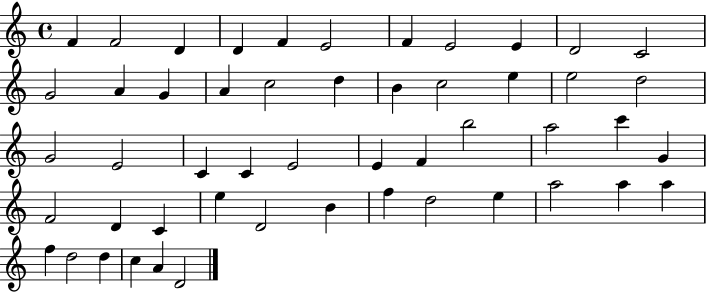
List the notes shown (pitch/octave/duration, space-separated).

F4/q F4/h D4/q D4/q F4/q E4/h F4/q E4/h E4/q D4/h C4/h G4/h A4/q G4/q A4/q C5/h D5/q B4/q C5/h E5/q E5/h D5/h G4/h E4/h C4/q C4/q E4/h E4/q F4/q B5/h A5/h C6/q G4/q F4/h D4/q C4/q E5/q D4/h B4/q F5/q D5/h E5/q A5/h A5/q A5/q F5/q D5/h D5/q C5/q A4/q D4/h